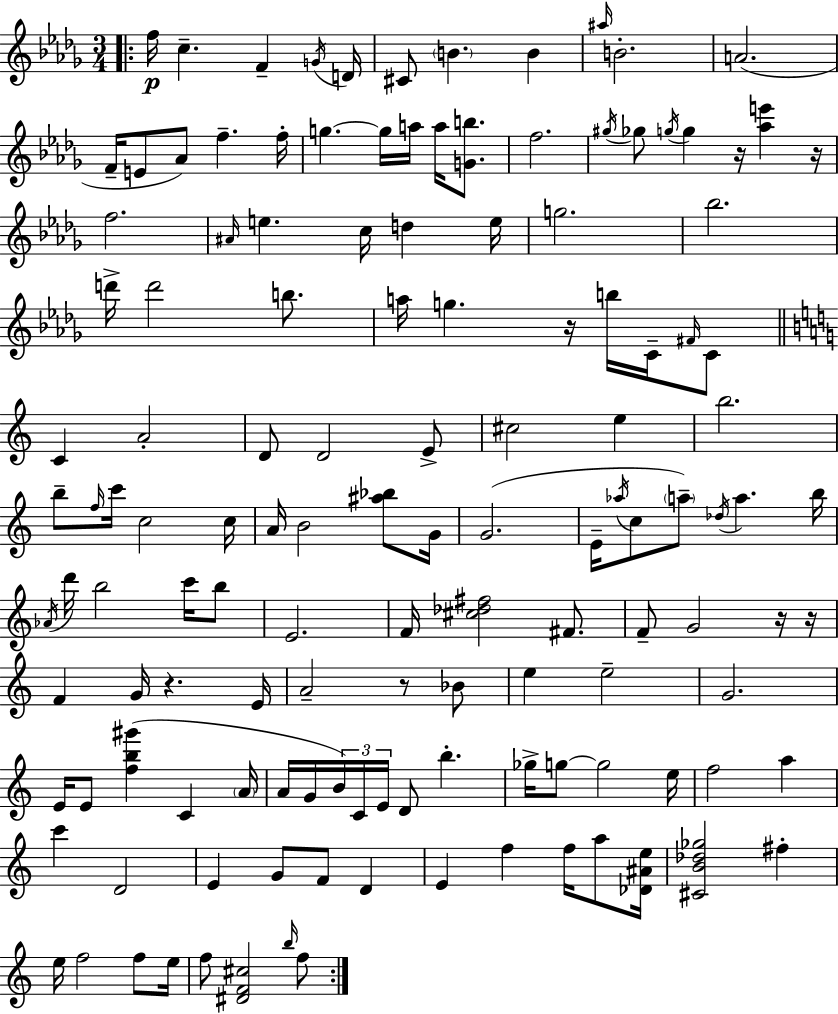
F5/s C5/q. F4/q {G4/s} D4/s C#4/e B4/q. B4/q {A#5/s} B4/h. A4/h. F4/s E4/e Ab4/e F5/q. F5/s G5/q. G5/s A5/s A5/s [G4,B5]/e. F5/h. {G#5/s} Gb5/e {G5/s} G5/q R/s [Ab5,E6]/q R/s F5/h. {A#4/s} E5/q. C5/s D5/q E5/s G5/h. Bb5/h. D6/s D6/h B5/e. A5/s G5/q. R/s B5/s C4/s {F#4/s} C4/e C4/q A4/h D4/e D4/h E4/e C#5/h E5/q B5/h. B5/e {F5/s} C6/s C5/h C5/s A4/s B4/h [A#5,Bb5]/e G4/s G4/h. E4/s {Ab5/s} C5/e A5/e {Db5/s} A5/q. B5/s {Ab4/s} D6/s B5/h C6/s B5/e E4/h. F4/s [C#5,Db5,F#5]/h F#4/e. F4/e G4/h R/s R/s F4/q G4/s R/q. E4/s A4/h R/e Bb4/e E5/q E5/h G4/h. E4/s E4/e [F5,B5,G#6]/q C4/q A4/s A4/s G4/s 3(B4/s C4/s E4/s) D4/e B5/q. Gb5/s G5/e G5/h E5/s F5/h A5/q C6/q D4/h E4/q G4/e F4/e D4/q E4/q F5/q F5/s A5/e [Db4,A#4,E5]/s [C#4,B4,Db5,Gb5]/h F#5/q E5/s F5/h F5/e E5/s F5/e [D#4,F4,C#5]/h {B5/s} F5/e